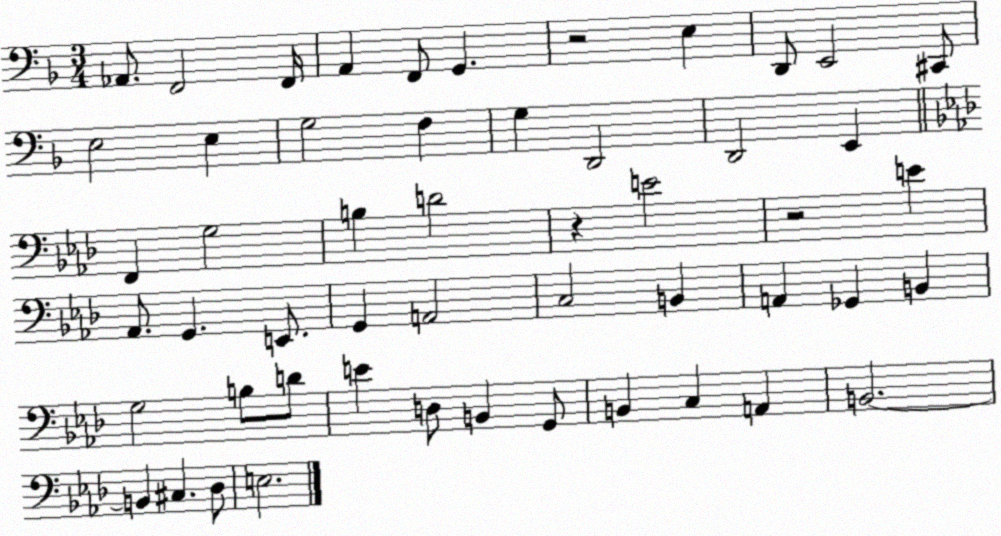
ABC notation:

X:1
T:
M:3/4
L:1/8
K:F clef=bass
_A,,3/2 F,,4 F,,/2 | A,,2 F,, G,,3 | z4 E,2 | D,, E,,4 ^C,, |
E,4 E,2 | G,4 F,2 | G,2 D,,4 | D,,4 E,,2 ||
K:Fm clef=bass
F,,2 G,4 | =B,2 =D4 | z2 =E4 | z4 =E2 |
A,,3/2 G,,3 =E,,3/2 | G,,2 =A,,4 | C,4 =B,,2 | =A,,2 _G,,2 =B,,2 |
G,4 =B, =D | =E2 =D, =B,,2 G,, | =B,,2 C,2 =A,,2 | =B,,6- |
=B,,2 ^C,3 D, | =E,6 |]